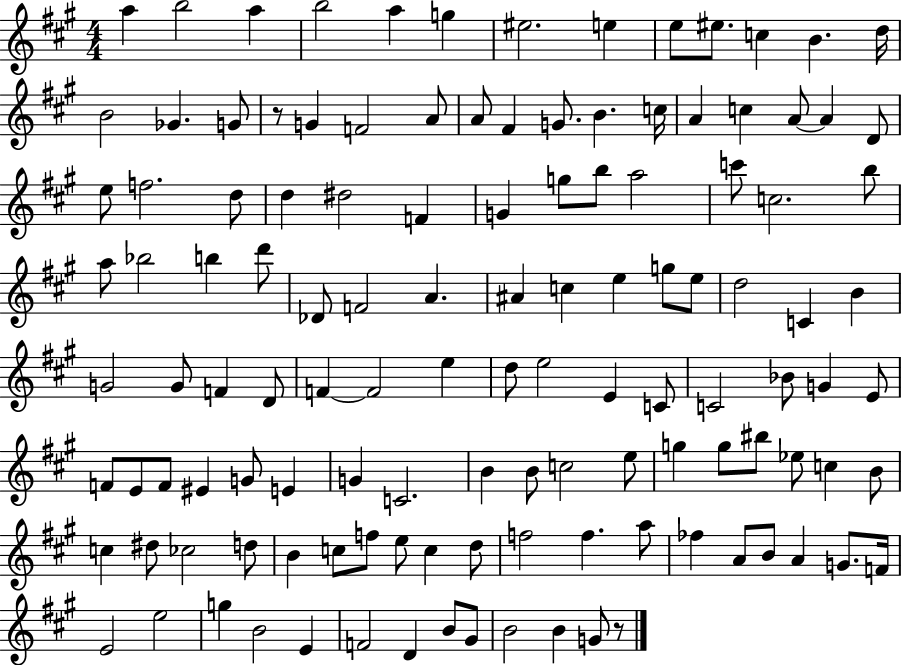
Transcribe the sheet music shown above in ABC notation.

X:1
T:
M:4/4
L:1/8
K:A
a2 b4 a2 | b4 a2 =g2 | ^e6 =e2 | e ^e3/2 =c2 B3 d/2 |
B4 _G3 =G | z =G2 =F4 A | A F2 =G3/2 B3 =c/2 | A2 =c2 A- A2 D |
e =f6 d | d2 ^d4 =F2 | =G2 =g b a4 | =c' =c6 b |
a _b4 =b2 d' | _D =F4 A3 | ^A2 =c2 e2 =g e | d4 =C2 B2 |
=G4 =G =F2 D | =F2- =F4 e2 | d e4 E2 =C | =C4 _B =G2 E |
=F E =F ^E2 =G =E2 | =G2 =C6 | B2 B =c4 e | =g2 =g ^b _e =c2 =B |
=c2 ^d _c4 =d | B2 =c =f e =c2 d | =f4 =f3 a | _f2 A B A2 =G3/2 =F/2 |
E4 e4 | =g2 B4 E2 | =F4 D2 B G | B4 B2 =G z |]